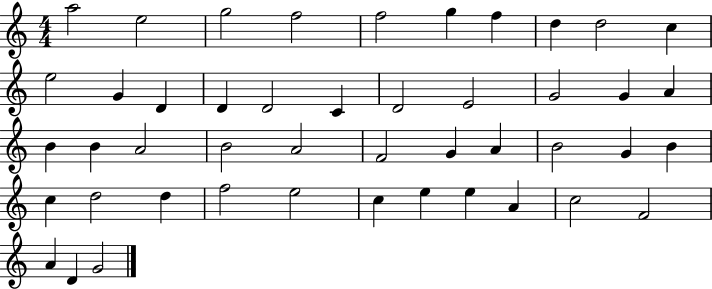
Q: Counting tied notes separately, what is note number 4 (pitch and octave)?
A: F5